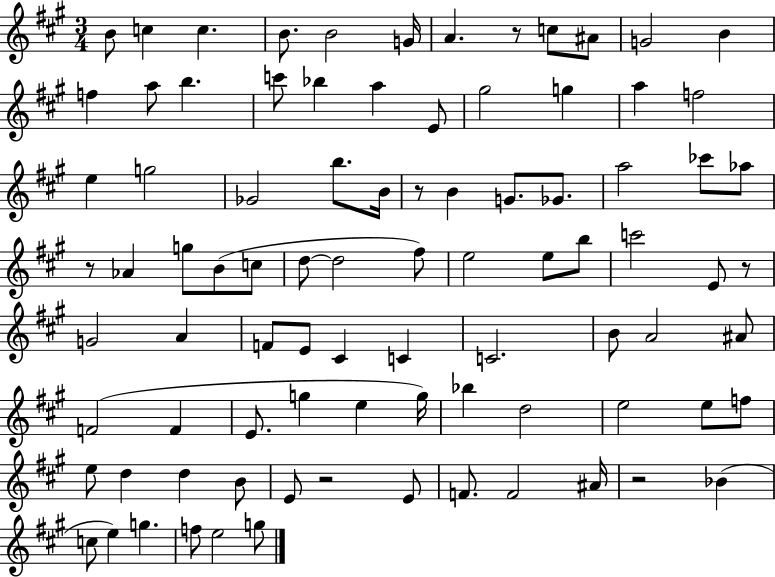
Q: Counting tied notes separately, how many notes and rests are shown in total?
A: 88